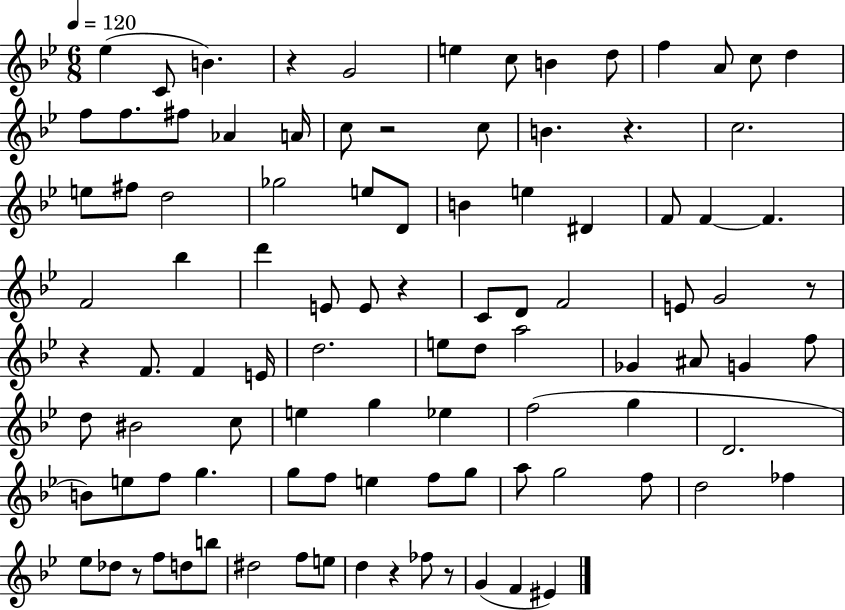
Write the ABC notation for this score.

X:1
T:
M:6/8
L:1/8
Q:1/4=120
K:Bb
(e2 C =B3) | z2 G4 | =e2 c =B2 d | f2 A c d2 |
f f3/2 ^f _A2 =A/2 | c z4 c | =B3 z3 | c6 |
=e ^f d4 | _g4 =e D | =B2 =e2 ^D2 | F F2- F3 |
F4 b2 | d'2 =E =E z2 | C D F4 | =E G4 z |
z2 F3/2 F2 =E/2 | d6 | =e d a4 | _G2 ^A =G2 f |
d ^B4 c | =e2 g2 _e2 | (f4 g2 | D6 |
=B) =e f g3 | g f =e2 f g | a g4 f | d4 _f2 |
e _d z f =d =b | ^d4 f =e | d2 z2 _f z | (G2 F2 ^E2) |]